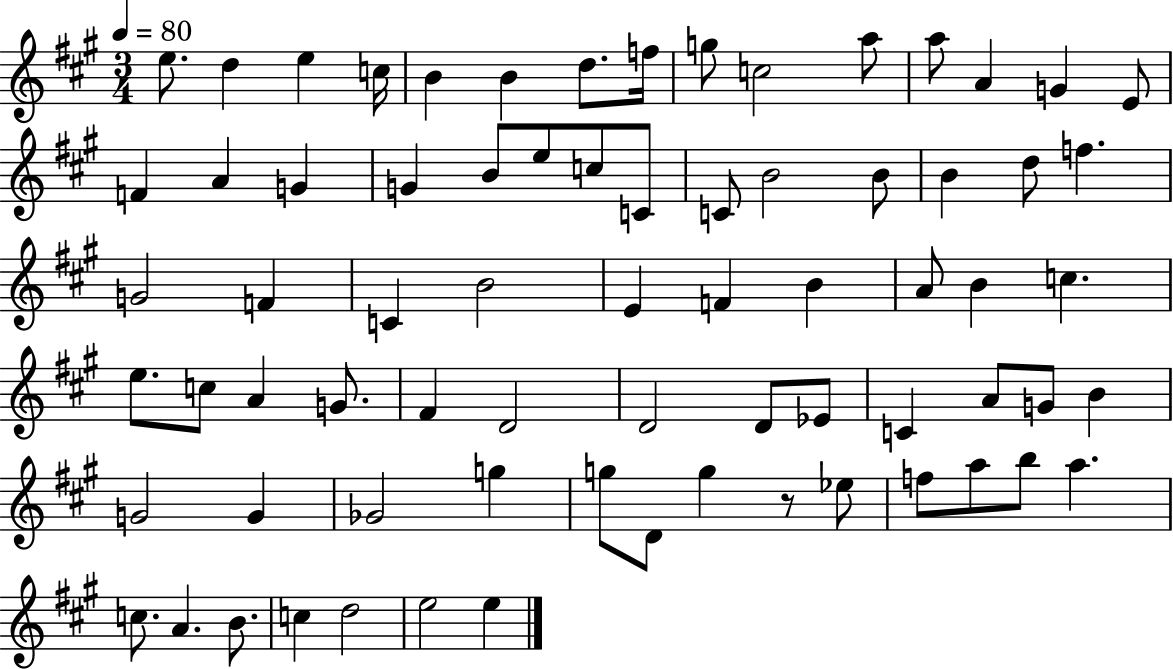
E5/e. D5/q E5/q C5/s B4/q B4/q D5/e. F5/s G5/e C5/h A5/e A5/e A4/q G4/q E4/e F4/q A4/q G4/q G4/q B4/e E5/e C5/e C4/e C4/e B4/h B4/e B4/q D5/e F5/q. G4/h F4/q C4/q B4/h E4/q F4/q B4/q A4/e B4/q C5/q. E5/e. C5/e A4/q G4/e. F#4/q D4/h D4/h D4/e Eb4/e C4/q A4/e G4/e B4/q G4/h G4/q Gb4/h G5/q G5/e D4/e G5/q R/e Eb5/e F5/e A5/e B5/e A5/q. C5/e. A4/q. B4/e. C5/q D5/h E5/h E5/q